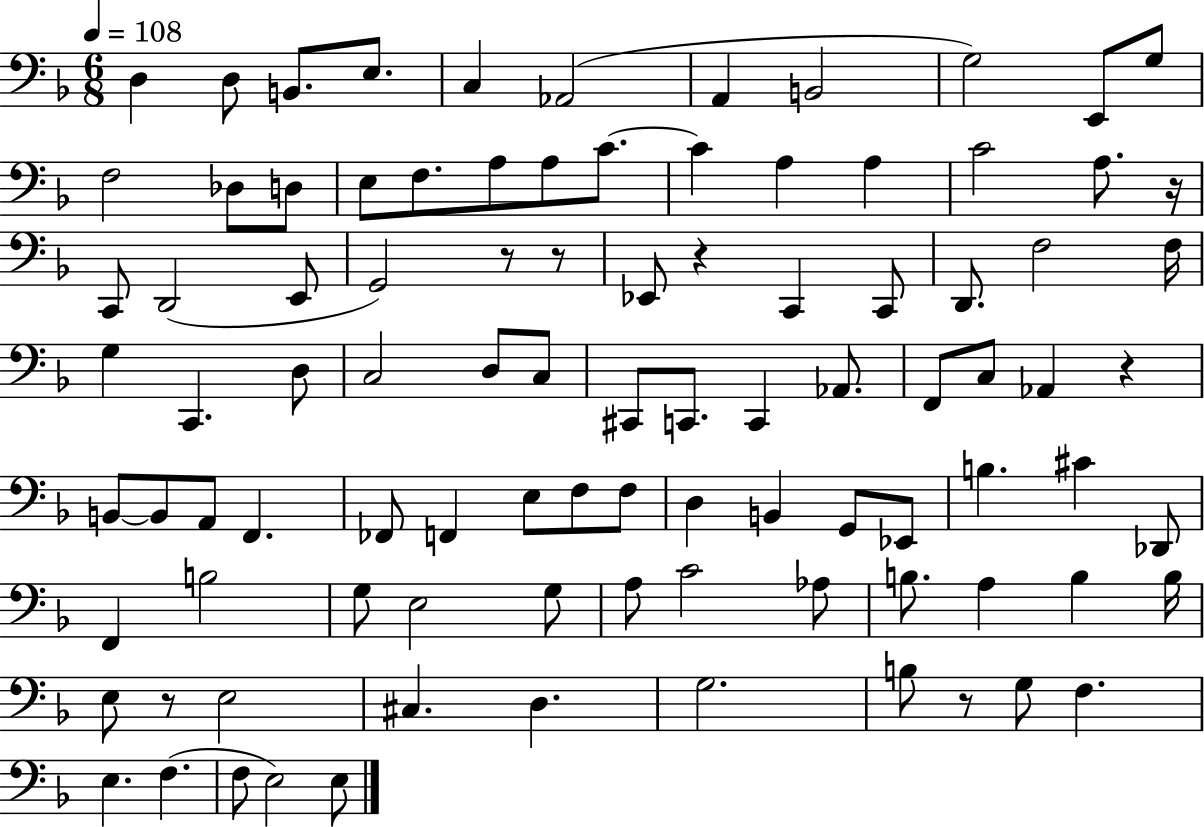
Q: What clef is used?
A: bass